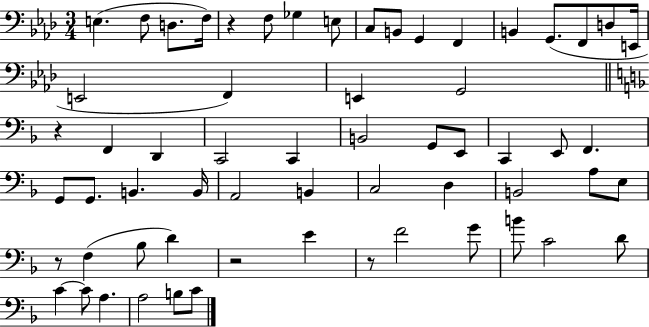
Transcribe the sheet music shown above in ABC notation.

X:1
T:
M:3/4
L:1/8
K:Ab clef=bass
(=E,3 F, =D,3/2 F,/2) | z2 F, _G,2 =E, | C, =B,, G,,2 F,,2 | =B,,2 (G,,3/2 F,, =D, =E,,/2 |
=E,,4 F,,2) | =E,,2 G,,4 ||
K:F clef=bass
z2 F,,2 D,,2 | C,,4 C,,2 | =B,,4 G,, E,, | C,,2 E,, F,,3 |
G,, G,,3/2 =B,,3 =B,,/2 | A,,4 =B,,2 | C,4 D,2 | =B,,4 A, E, |
z (F,2 B, D2) | z4 E2 | z F4 G | =B C4 D |
C2- C A,3 | A,4 =B, C |]